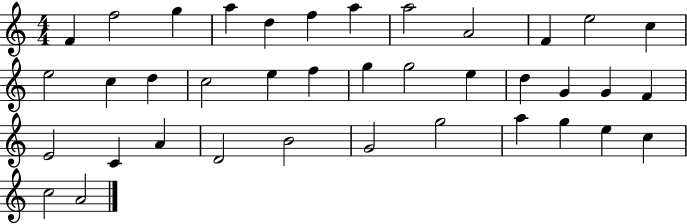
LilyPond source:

{
  \clef treble
  \numericTimeSignature
  \time 4/4
  \key c \major
  f'4 f''2 g''4 | a''4 d''4 f''4 a''4 | a''2 a'2 | f'4 e''2 c''4 | \break e''2 c''4 d''4 | c''2 e''4 f''4 | g''4 g''2 e''4 | d''4 g'4 g'4 f'4 | \break e'2 c'4 a'4 | d'2 b'2 | g'2 g''2 | a''4 g''4 e''4 c''4 | \break c''2 a'2 | \bar "|."
}